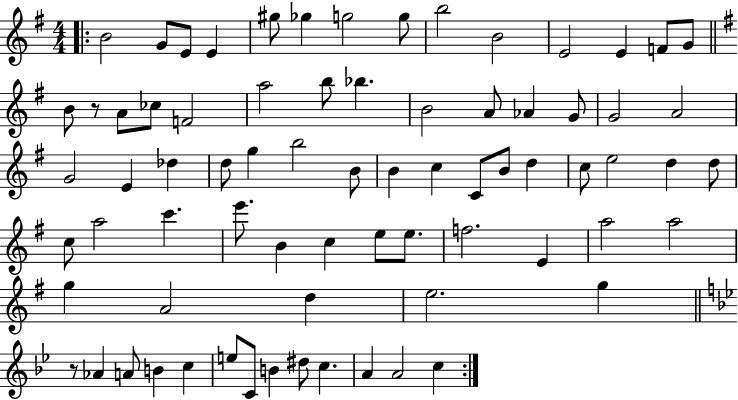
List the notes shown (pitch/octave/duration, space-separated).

B4/h G4/e E4/e E4/q G#5/e Gb5/q G5/h G5/e B5/h B4/h E4/h E4/q F4/e G4/e B4/e R/e A4/e Cb5/e F4/h A5/h B5/e Bb5/q. B4/h A4/e Ab4/q G4/e G4/h A4/h G4/h E4/q Db5/q D5/e G5/q B5/h B4/e B4/q C5/q C4/e B4/e D5/q C5/e E5/h D5/q D5/e C5/e A5/h C6/q. E6/e. B4/q C5/q E5/e E5/e. F5/h. E4/q A5/h A5/h G5/q A4/h D5/q E5/h. G5/q R/e Ab4/q A4/e B4/q C5/q E5/e C4/e B4/q D#5/e C5/q. A4/q A4/h C5/q